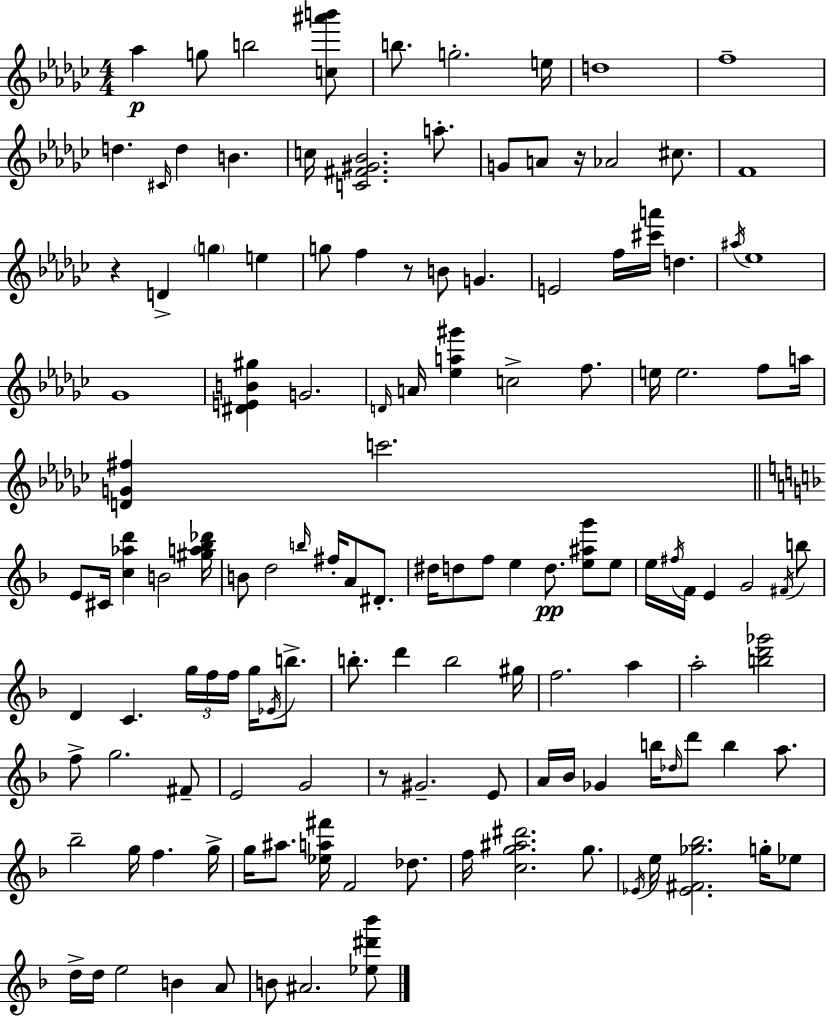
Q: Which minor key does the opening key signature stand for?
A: Eb minor